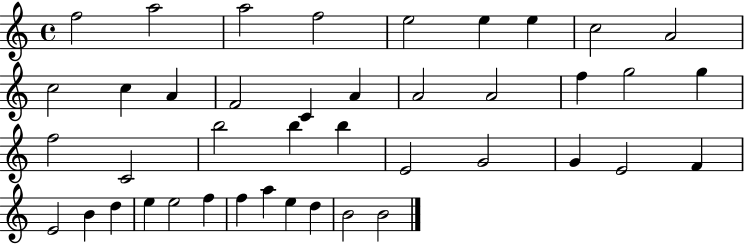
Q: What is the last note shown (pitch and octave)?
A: B4